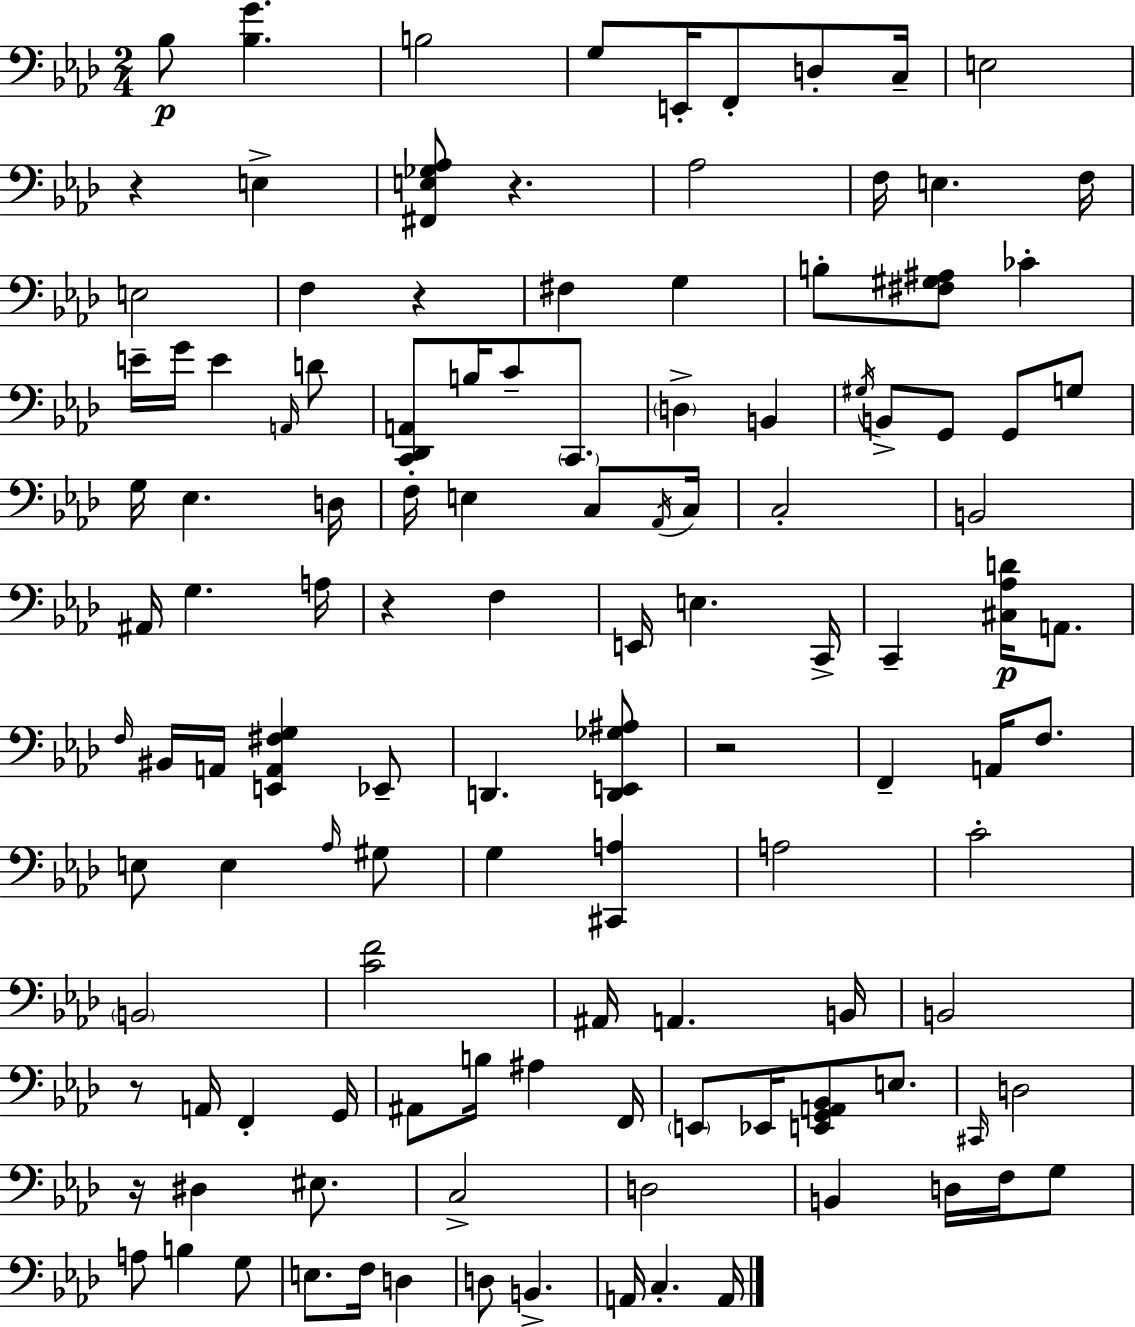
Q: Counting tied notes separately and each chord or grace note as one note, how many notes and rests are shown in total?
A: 121